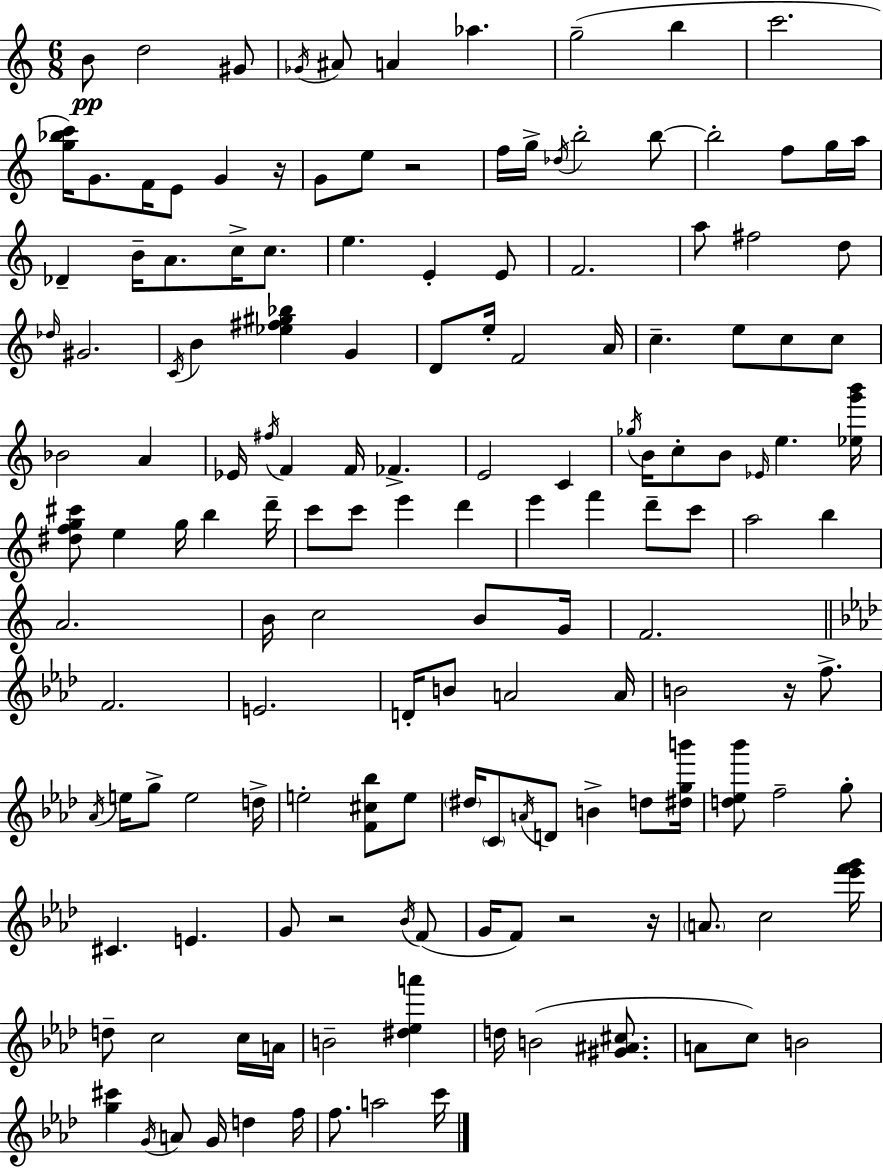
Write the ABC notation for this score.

X:1
T:
M:6/8
L:1/8
K:Am
!pp!B d4 ^G | {/_G/2} ^A =A2 _a3 | (!tenuto!g4 b2 | c'6 |
[g_bc']/2) G3/2 F/2 E G2 z/2 | G e z4 | f/2 !accent!g/2 {/_d/2} .b4 b- | .b4 f g/2 a/2 |
!tenuto!_D2 !tenuto!B/2 A3/2 !accent!c/2 c3/2 | e3 .E2 E | F6 | a ^f4 d |
{_d/2} ^G6 | {/C/2} B2 [_e^f^g_b]2 =G2 | D .e/2 F4 A/2 | !tenuto!c3 e c c |
_B4 A2 | _E/2 {/^f/2} =F2 =F/2 !accent!_F3 | E4 C2 | {/_g/2} B/2 .c B {_E/2} =e3 [_e=g'b']/2 |
[^dfg^c'] e2 g/2 b2 !tenuto!=d'/2 | c' c' e'2 d'2 | e'2 f'2 !tenuto!d' c' | a4 b2 |
A6 | B/2 c4 B G/2 | F6 ||
K:Ab
F6 | =E6 | .=D/2 =B =A4 =A/2 | =B4 z/2 !accent!f3/2 |
{/A/2} =e/2 !accent!g =e4 !accent!=d/2 | .=e4 [F^cb] =e | ^d/2 C {/=A/2} =D !accent!=B2 =d [^dg=b']/2 | [=deb'] !tenuto!f4 .g |
^C3 =E3 | G z4 {/B/2} (F | G/2 F) z4 z/2 | =A3/2 c4 [e'f'g']/2 |
!tenuto!=d c4 c/2 =A/2 | !tenuto!=B4 [^de=a']2 | =d/2 (=B4 [^G^A^c]3/2 | =A c) =B4 |
[g^c']2 {/G/2} =A G/2 =d2 f/2 | f3/2 =a4 c'/2 |]